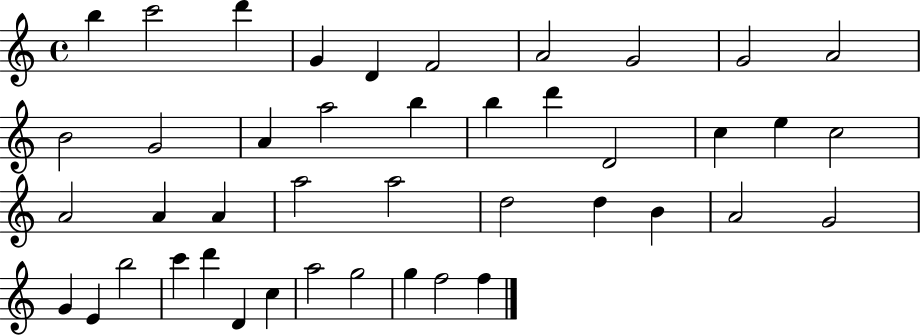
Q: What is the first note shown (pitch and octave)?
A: B5